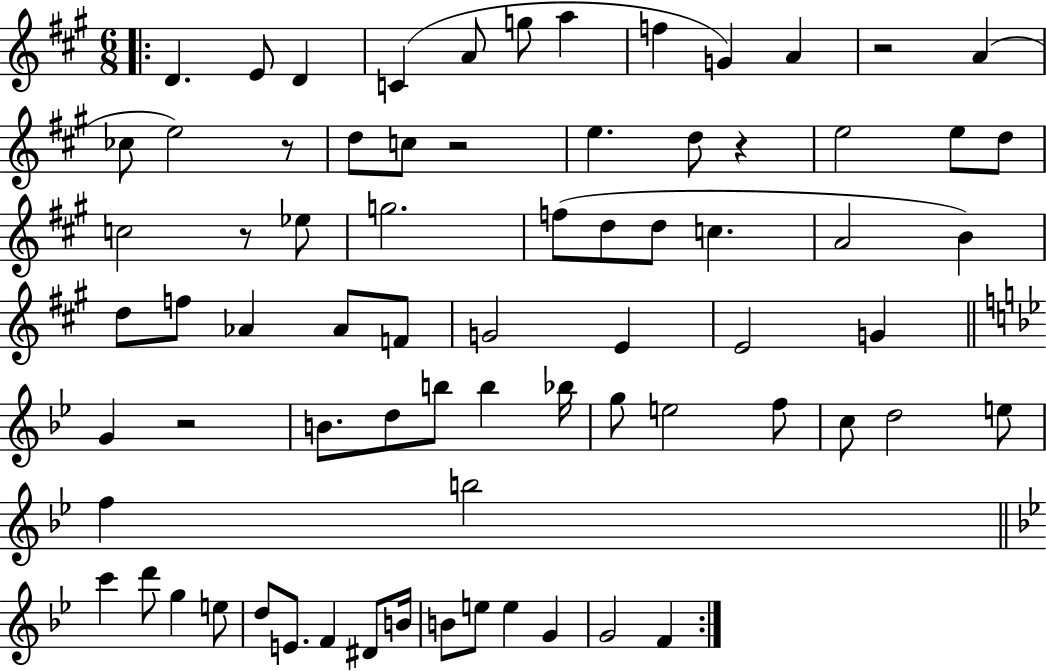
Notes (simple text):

D4/q. E4/e D4/q C4/q A4/e G5/e A5/q F5/q G4/q A4/q R/h A4/q Cb5/e E5/h R/e D5/e C5/e R/h E5/q. D5/e R/q E5/h E5/e D5/e C5/h R/e Eb5/e G5/h. F5/e D5/e D5/e C5/q. A4/h B4/q D5/e F5/e Ab4/q Ab4/e F4/e G4/h E4/q E4/h G4/q G4/q R/h B4/e. D5/e B5/e B5/q Bb5/s G5/e E5/h F5/e C5/e D5/h E5/e F5/q B5/h C6/q D6/e G5/q E5/e D5/e E4/e. F4/q D#4/e B4/s B4/e E5/e E5/q G4/q G4/h F4/q